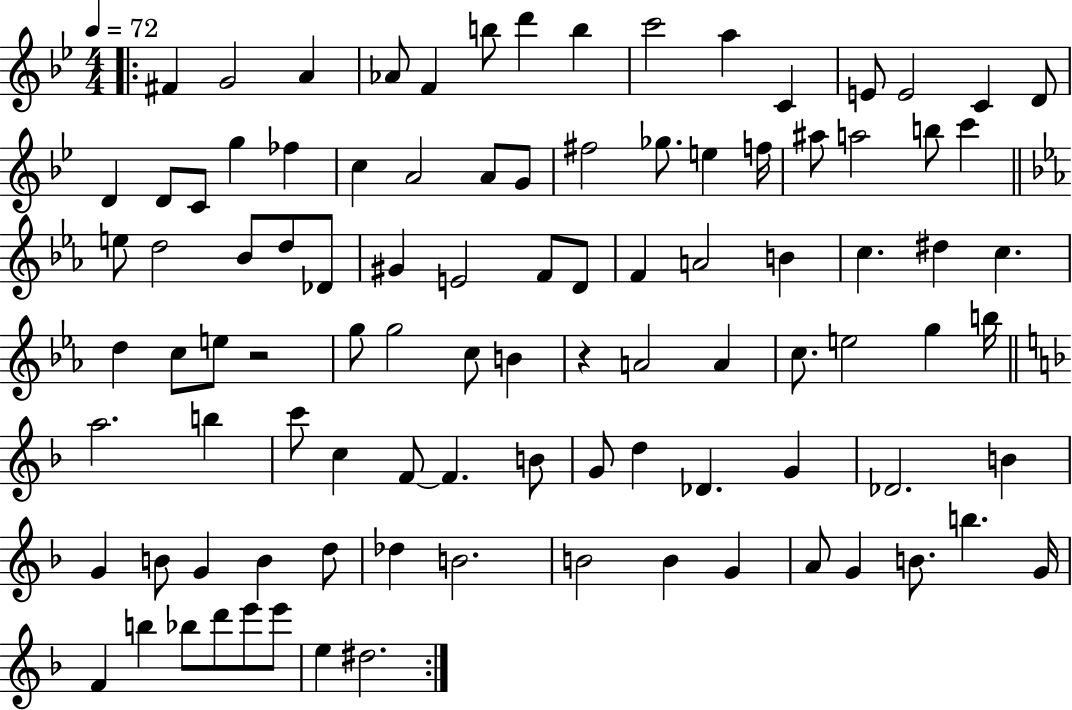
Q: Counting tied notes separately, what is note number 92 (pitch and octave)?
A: D6